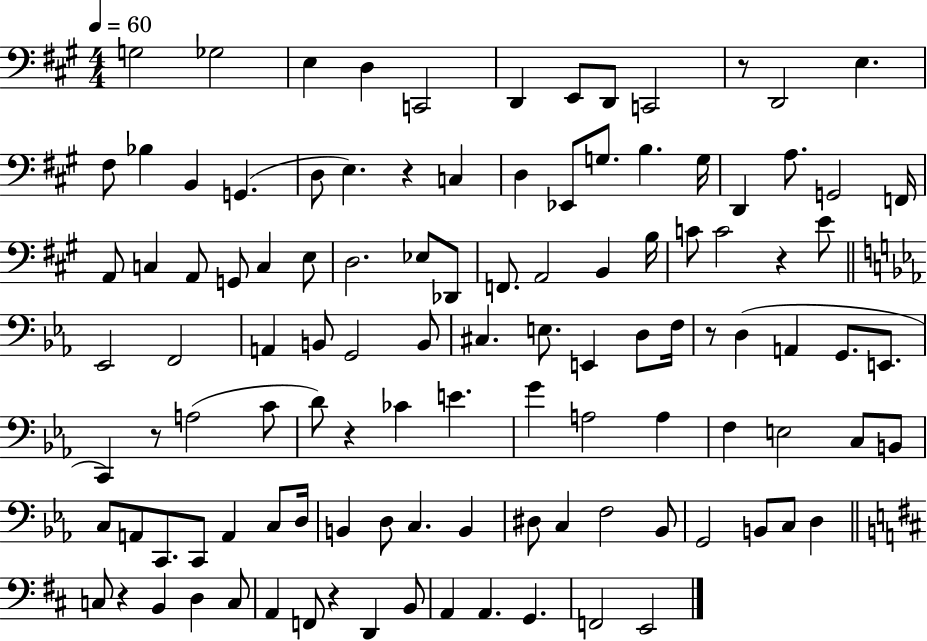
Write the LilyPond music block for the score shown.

{
  \clef bass
  \numericTimeSignature
  \time 4/4
  \key a \major
  \tempo 4 = 60
  g2 ges2 | e4 d4 c,2 | d,4 e,8 d,8 c,2 | r8 d,2 e4. | \break fis8 bes4 b,4 g,4.( | d8 e4.) r4 c4 | d4 ees,8 g8. b4. g16 | d,4 a8. g,2 f,16 | \break a,8 c4 a,8 g,8 c4 e8 | d2. ees8 des,8 | f,8. a,2 b,4 b16 | c'8 c'2 r4 e'8 | \break \bar "||" \break \key c \minor ees,2 f,2 | a,4 b,8 g,2 b,8 | cis4. e8. e,4 d8 f16 | r8 d4( a,4 g,8. e,8. | \break c,4) r8 a2( c'8 | d'8) r4 ces'4 e'4. | g'4 a2 a4 | f4 e2 c8 b,8 | \break c8 a,8 c,8. c,8 a,4 c8 d16 | b,4 d8 c4. b,4 | dis8 c4 f2 bes,8 | g,2 b,8 c8 d4 | \break \bar "||" \break \key d \major c8 r4 b,4 d4 c8 | a,4 f,8 r4 d,4 b,8 | a,4 a,4. g,4. | f,2 e,2 | \break \bar "|."
}